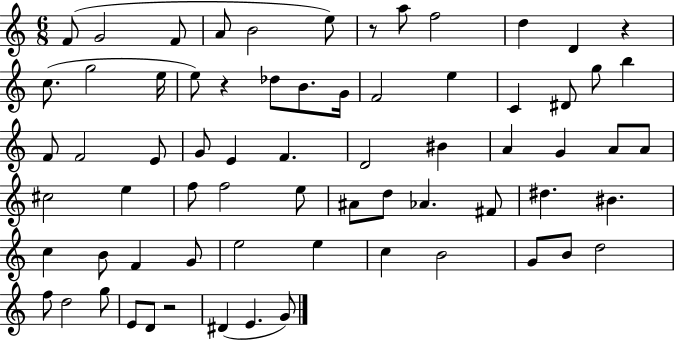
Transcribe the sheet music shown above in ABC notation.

X:1
T:
M:6/8
L:1/8
K:C
(F G4 F | A B4 e) | z a f4 | d2 D2 z2 |
(c3/2 g4 e/2 | e) z2 _d B3/2 G/2 | F4 e2 | C2 ^D g b2 |
F F4 E | G E2 F3 | D4 ^B2 | A2 G2 A A |
^c4 e2 | f f4 e | ^A d _A3 ^F | ^d3 ^B3 |
c2 B F2 G | e4 e2 | c2 B4 | G B d4 |
f d4 g | E D z4 | (^D2 E3 G) |]